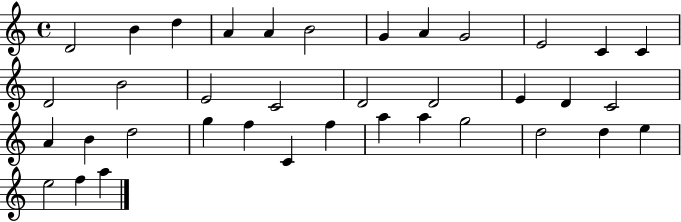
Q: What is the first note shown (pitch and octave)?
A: D4